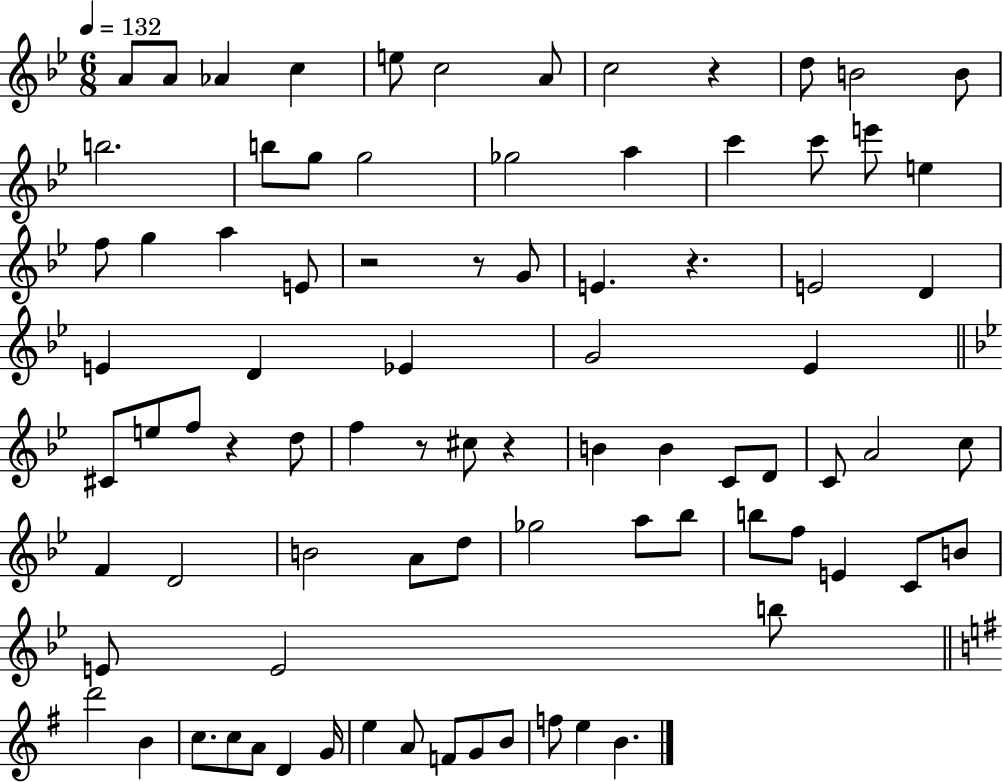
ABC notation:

X:1
T:
M:6/8
L:1/8
Q:1/4=132
K:Bb
A A _A2 c2 | =e c4 A | c4 z2 | d =B4 =B |
=b6 | =b g g4 | _g4 a2 | c'2 c' =e' =e2 |
f g2 a2 =E | z4 z G | =E3 z3 | =E4 D2 |
=E2 D2 _E2 | G4 E2 ||
K:Bb
^C =e f z2 d | f2 z ^c z2 | =B2 =B2 C D | C A4 c |
F2 D4 | =B4 A d | _g4 a b | =b f =E2 C =B |
=E =E4 =b ||
K:G
d'4 B2 | c3/2 c A D2 G/2 | e2 A =F G B | =f e2 B3 |]